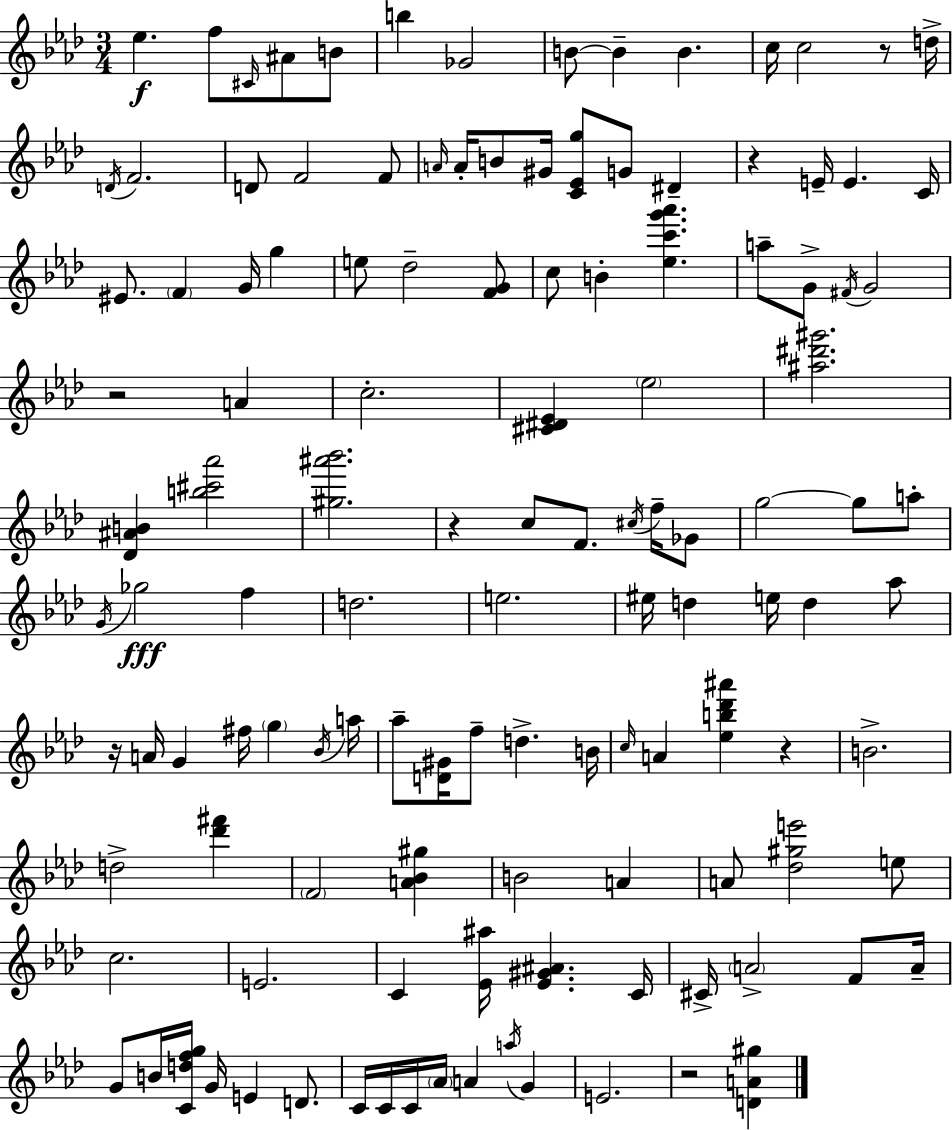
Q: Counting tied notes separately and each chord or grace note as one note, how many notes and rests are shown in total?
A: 124